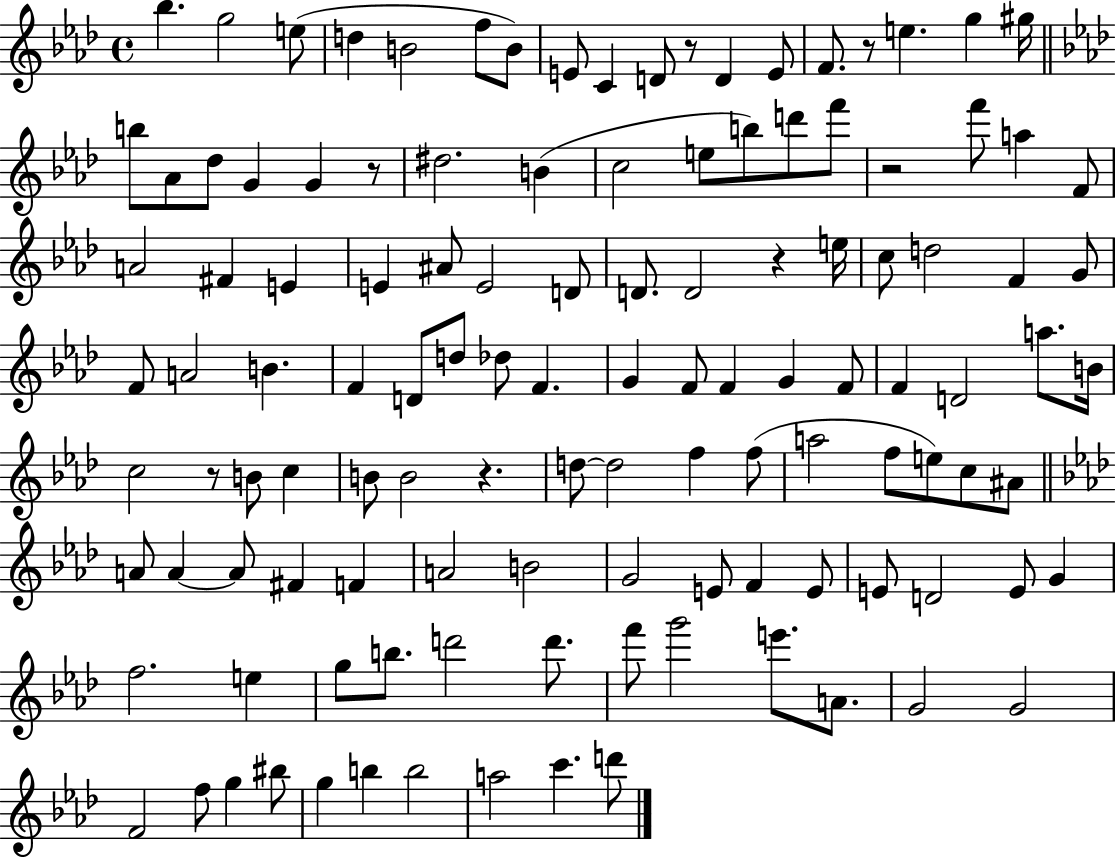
X:1
T:
M:C
L:1/8
K:Ab
b3 g4 (=e | =d2 =B4 f =B) | =E C2 =D z =D2 =E | F3/2 z =e3 g2 ^g/2 ||
K:Ab
=b A d G2 G2 z | ^d6 (=B2 | c4 =e =b) =d' f' | z4 f' =a2 F |
=A4 ^F2 =E2 | =E2 ^A =E4 =D | =D3/2 =D4 z2 =e/2 | c =d4 F2 G |
F =A4 =B3 | F2 =D =d _d F3 | G2 F F2 G2 F | F2 =D4 =a3/2 =B/2 |
c4 z =B c2 | =B =B4 z3 | =d- =d4 f2 (f | =a4 f =e) c ^A ||
K:Fm
=A =A2- =A ^F2 =F2 | =A4 =B4 | G4 =E F2 =E | =E =D4 =E G2 |
f6 =e2 | g =b3/2 =d'4 =d'3/2 | f' g'4 =e'3/2 =A3/2 | G4 G4 |
F4 f g2 ^b | g2 =b2 =b4 | =a4 c'3 =d' |]